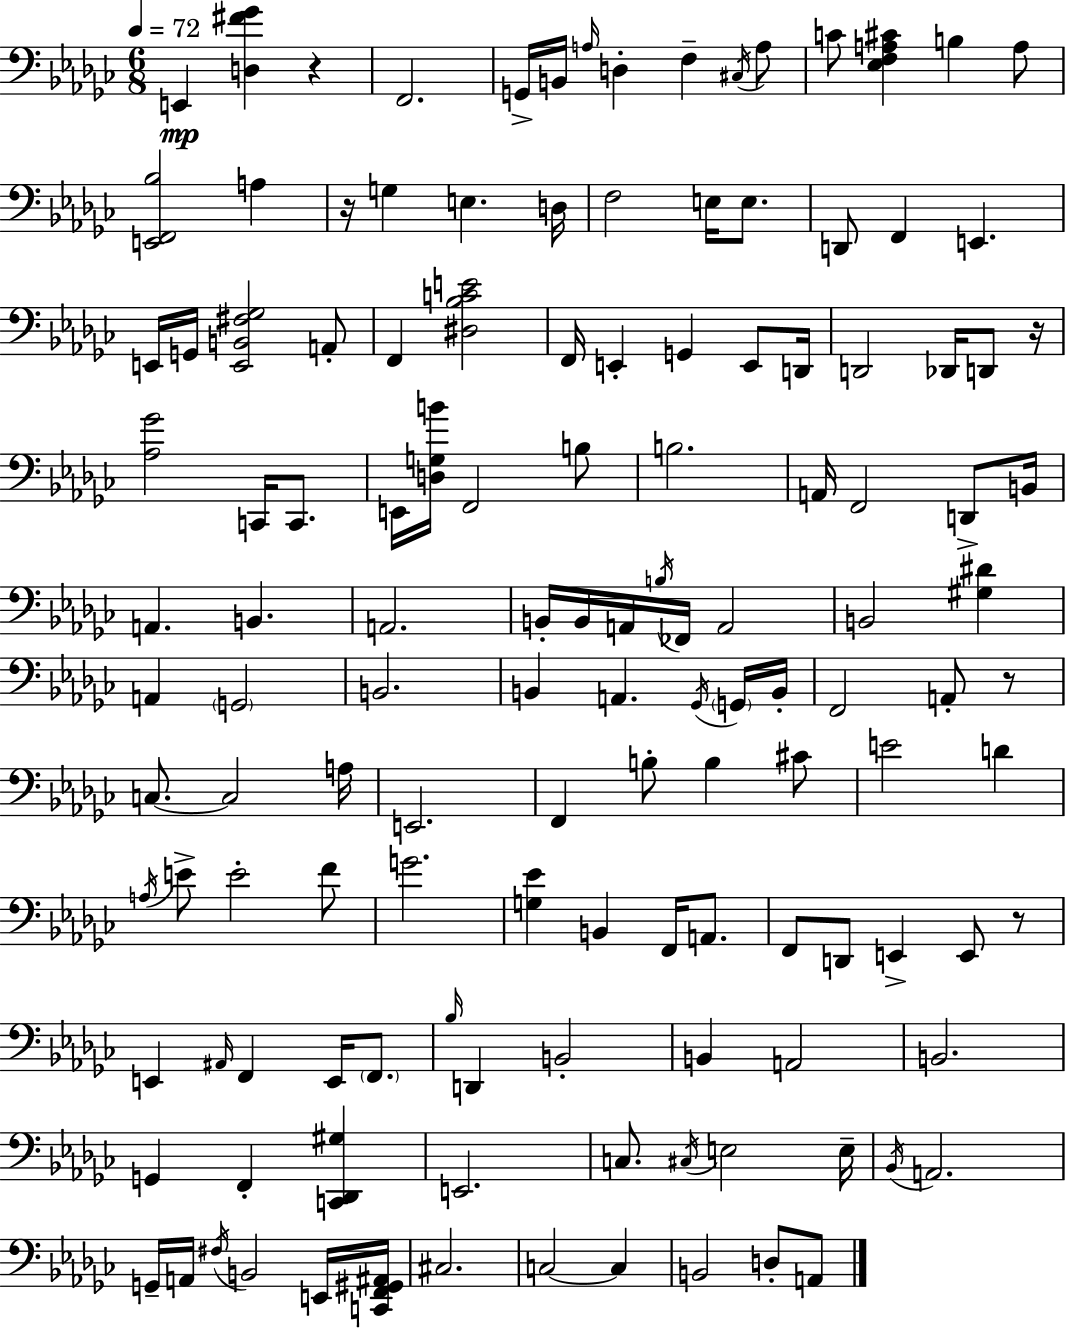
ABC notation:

X:1
T:
M:6/8
L:1/8
Q:1/4=72
K:Ebm clef=bass
!mp!=E,,2 [=D,^FG]2 z2 | F,,6 | !accent!=G,,/2 =B,,/2 {=A,/2} .=D,2 !tenuto!F,2 {/^C,/2} =A, | =C [E,F,=A,^C]2 =B,2 =A, |
[=E,,F,,B,]4 =A,2 | z/2 =G,2 =E,3 =D,/2 | F,4 =E,/2 =E,3/2 | =D,, F,,2 =E,,3 |
=E,,/2 =G,,/2 [=E,,=B,,^F,_G,]4 .=A,, | F,,2 [^D,B,=C=E]4 | F,,/2 .=E,,2 =G,,2 =E,, =D,,/2 | =D,,4 _D,,/2 =D,, z/2 |
[A,G]4 =C,,/2 =C,,3/2 | =E,,/2 [=D,=G,=B]/2 F,,4 =B, | =B,6 | =A,,/2 F,,4 !accent!=D,, =B,,/2 |
=A,,3 =B,,3 | =A,,6 | .=B,,/2 =B,,/2 =A,,/2 {/=B,/2} _F,,/2 =A,,4 | =B,,4 [^G,^D]2 |
=A,,2 =G,,4 | =B,,6 | =B,,2 =A,,3 {/G,,/2} =G,,/2 .=B,,/2 | F,,4 .=A,, z |
=C,3/2- =C,4 =A,/2 | =E,,6 | F,,2 .=B, =B,2 ^C | =E4 =D2 |
{/=A,/2} !accent!=E .=E4 F | =G6 | [=G,E]2 =B,,2 F,,/2 =A,,3/2 | F,, =D,, !accent!=E,,2 =E,, z |
=E,,2 {^A,,/2} F,,2 =E,,/2 F,,3/2 | {B,/2} =D,,2 .=B,,4 | =B,,2 =A,,4 | =B,,6 |
=G,,2 .F,,2 [=C,,D,,^G,]2 | =E,,6 | =C,3/2 {/^C,/2} =E,4 !tenuto!=E,/2 | {/B,,/2} =A,,6 |
!tenuto!=G,,/2 =A,,/2 {/^F,/2} =B,,4 =E,,/2 [=C,,=F,,^G,,^A,,]/2 | ^C,6 | =C,4- =C,2 | =B,,4 .=D, =A,, |]